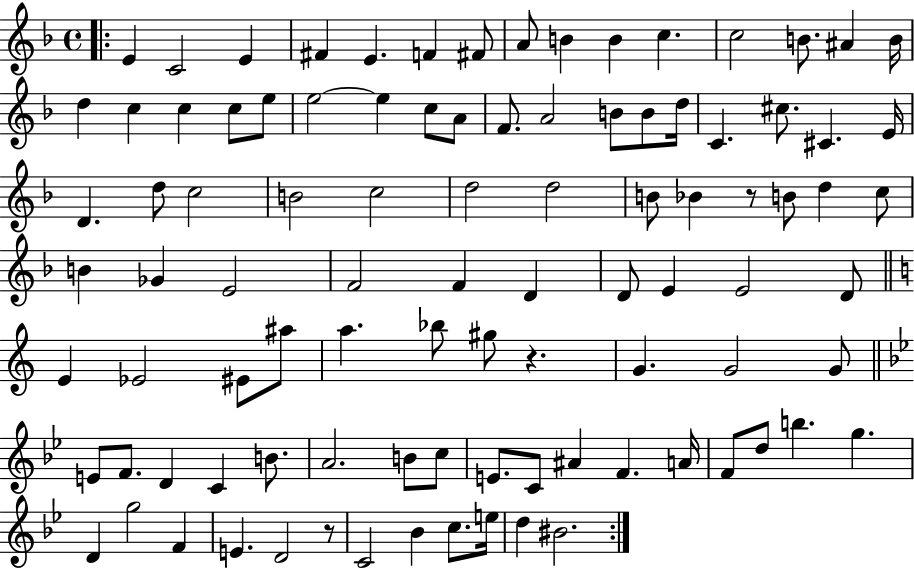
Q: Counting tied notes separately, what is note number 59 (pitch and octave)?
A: A#5